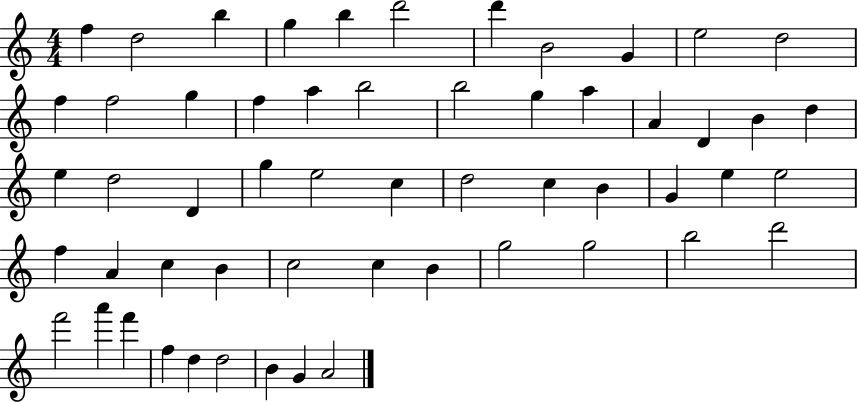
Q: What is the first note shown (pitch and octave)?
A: F5